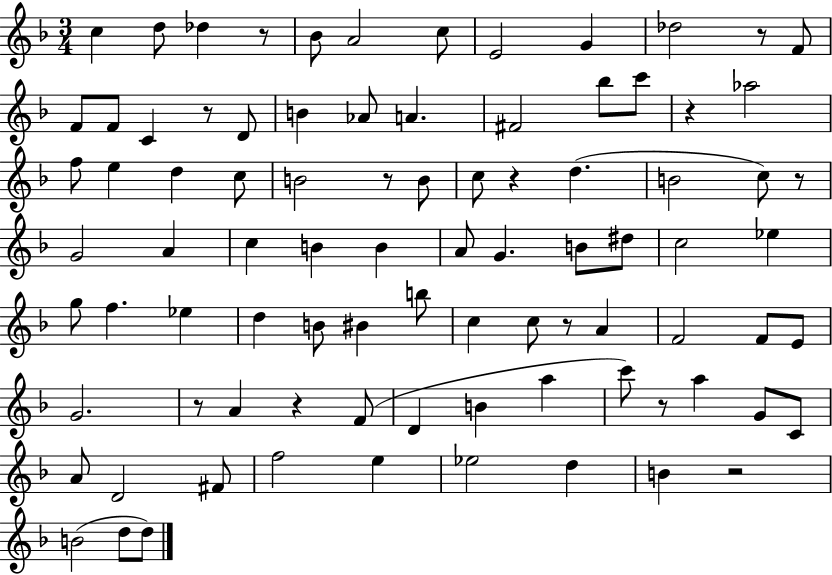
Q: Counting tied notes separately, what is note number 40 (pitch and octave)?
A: D#5